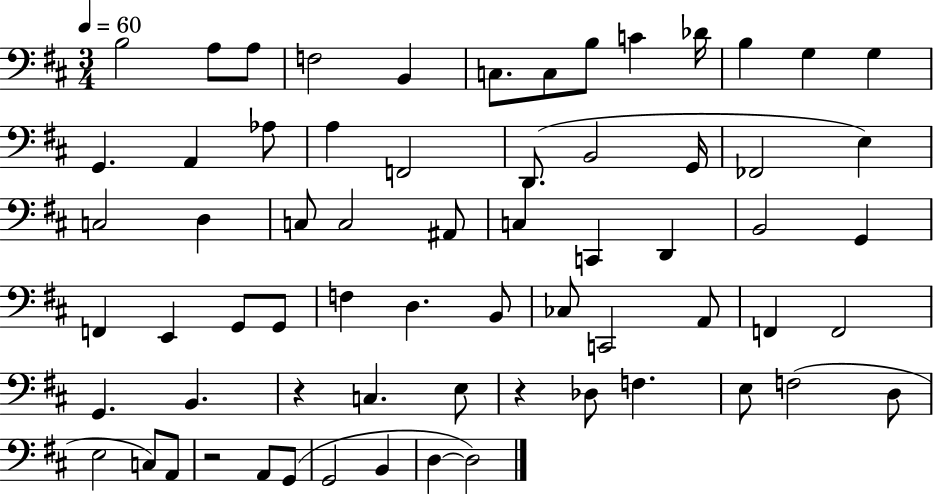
B3/h A3/e A3/e F3/h B2/q C3/e. C3/e B3/e C4/q Db4/s B3/q G3/q G3/q G2/q. A2/q Ab3/e A3/q F2/h D2/e. B2/h G2/s Fb2/h E3/q C3/h D3/q C3/e C3/h A#2/e C3/q C2/q D2/q B2/h G2/q F2/q E2/q G2/e G2/e F3/q D3/q. B2/e Cb3/e C2/h A2/e F2/q F2/h G2/q. B2/q. R/q C3/q. E3/e R/q Db3/e F3/q. E3/e F3/h D3/e E3/h C3/e A2/e R/h A2/e G2/e G2/h B2/q D3/q D3/h